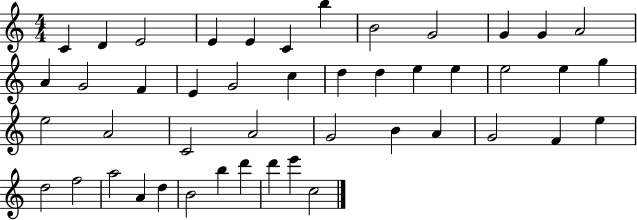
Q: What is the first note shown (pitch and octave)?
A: C4